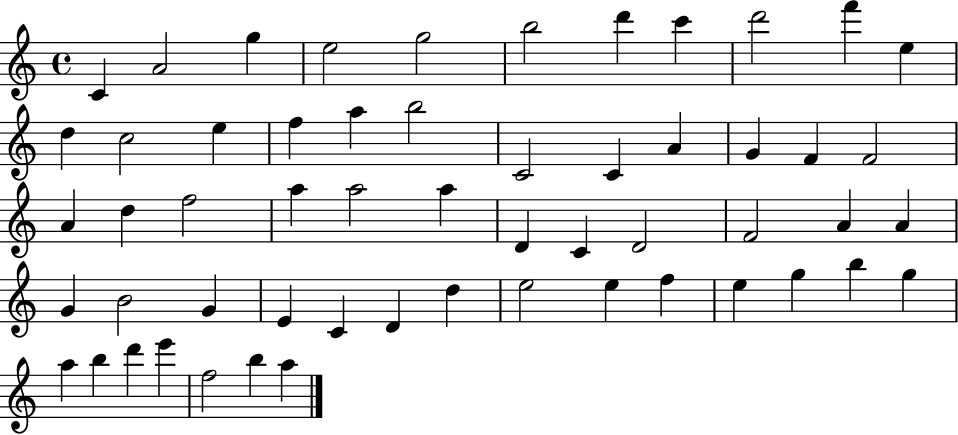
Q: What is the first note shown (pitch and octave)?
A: C4